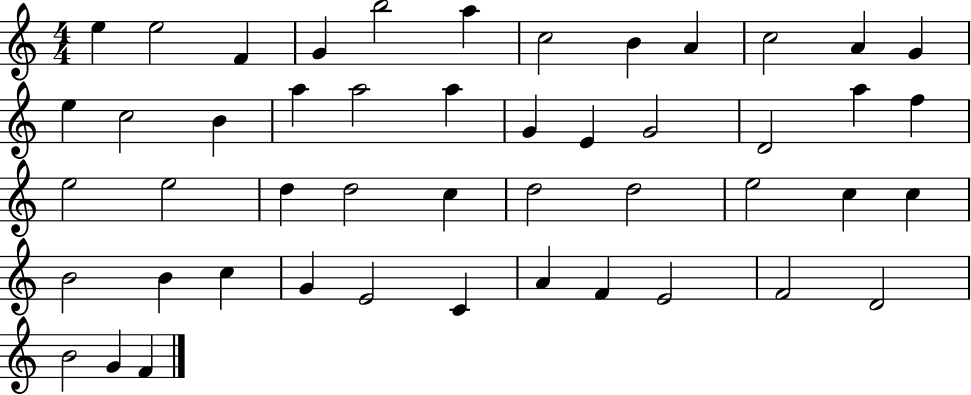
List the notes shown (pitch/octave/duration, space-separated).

E5/q E5/h F4/q G4/q B5/h A5/q C5/h B4/q A4/q C5/h A4/q G4/q E5/q C5/h B4/q A5/q A5/h A5/q G4/q E4/q G4/h D4/h A5/q F5/q E5/h E5/h D5/q D5/h C5/q D5/h D5/h E5/h C5/q C5/q B4/h B4/q C5/q G4/q E4/h C4/q A4/q F4/q E4/h F4/h D4/h B4/h G4/q F4/q